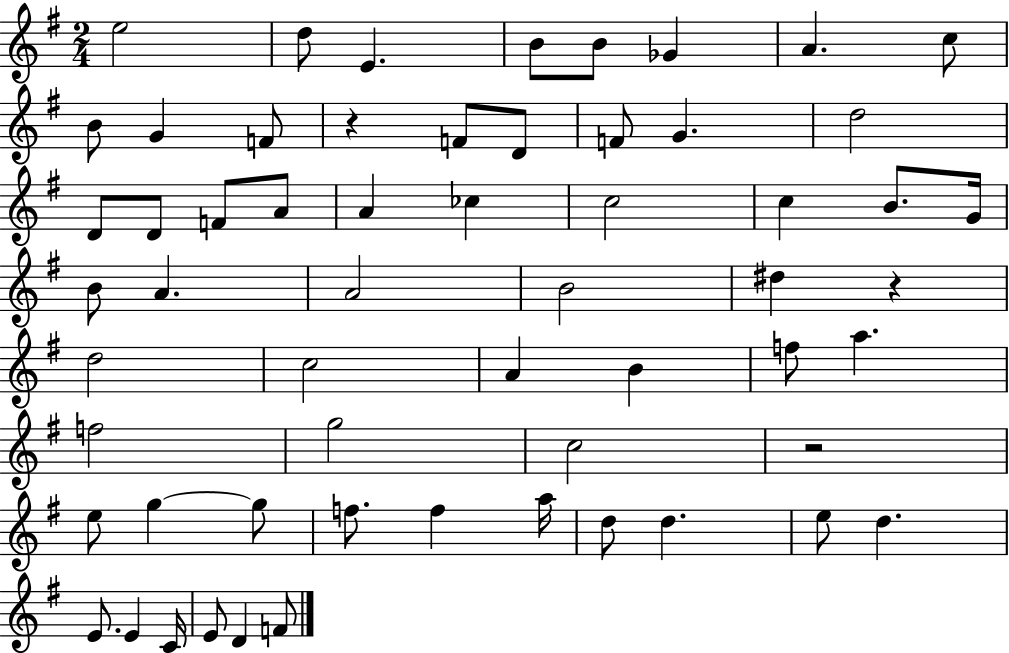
{
  \clef treble
  \numericTimeSignature
  \time 2/4
  \key g \major
  e''2 | d''8 e'4. | b'8 b'8 ges'4 | a'4. c''8 | \break b'8 g'4 f'8 | r4 f'8 d'8 | f'8 g'4. | d''2 | \break d'8 d'8 f'8 a'8 | a'4 ces''4 | c''2 | c''4 b'8. g'16 | \break b'8 a'4. | a'2 | b'2 | dis''4 r4 | \break d''2 | c''2 | a'4 b'4 | f''8 a''4. | \break f''2 | g''2 | c''2 | r2 | \break e''8 g''4~ g''8 | f''8. f''4 a''16 | d''8 d''4. | e''8 d''4. | \break e'8. e'4 c'16 | e'8 d'4 f'8 | \bar "|."
}